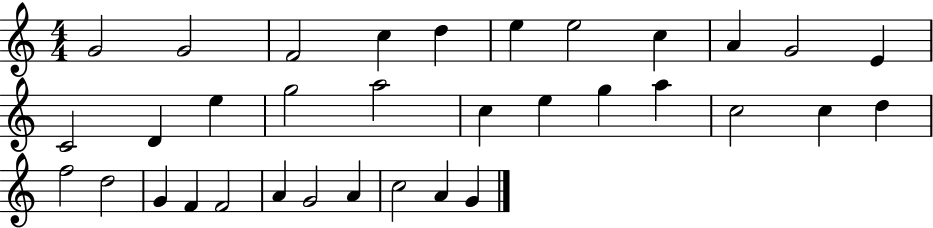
{
  \clef treble
  \numericTimeSignature
  \time 4/4
  \key c \major
  g'2 g'2 | f'2 c''4 d''4 | e''4 e''2 c''4 | a'4 g'2 e'4 | \break c'2 d'4 e''4 | g''2 a''2 | c''4 e''4 g''4 a''4 | c''2 c''4 d''4 | \break f''2 d''2 | g'4 f'4 f'2 | a'4 g'2 a'4 | c''2 a'4 g'4 | \break \bar "|."
}